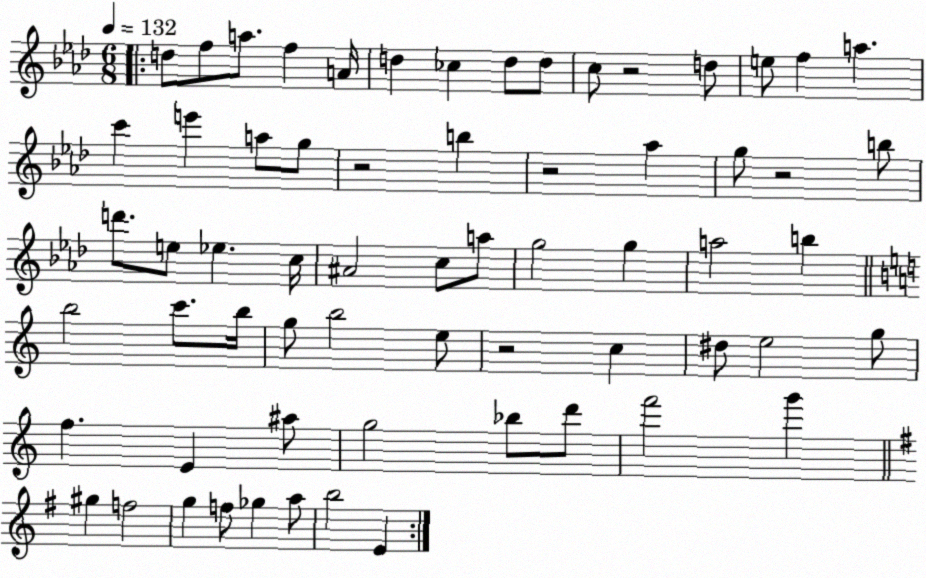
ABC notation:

X:1
T:
M:6/8
L:1/8
Q:1/4=132
K:Ab
|: =d f =a3/2 f2 =A/2 | =d2 _c2 =d =d | c z4 =d | =e f2 =a3 |
c'2 =e'2 =a g | z4 =b2 | z4 a2 | g z4 =b |
=d'3/2 =e _e3 c/2 | ^A4 c =a | g4 g2 | =a4 =b2 ||
K:Am
b4 c'3/2 b/2 | g b4 e | z4 c2 | ^d e4 g |
f3 E2 ^a | g4 _b d' | f'4 g'2 ||
K:Em
^g2 =f4 | g2 =f _g2 a | b4 E2 :|